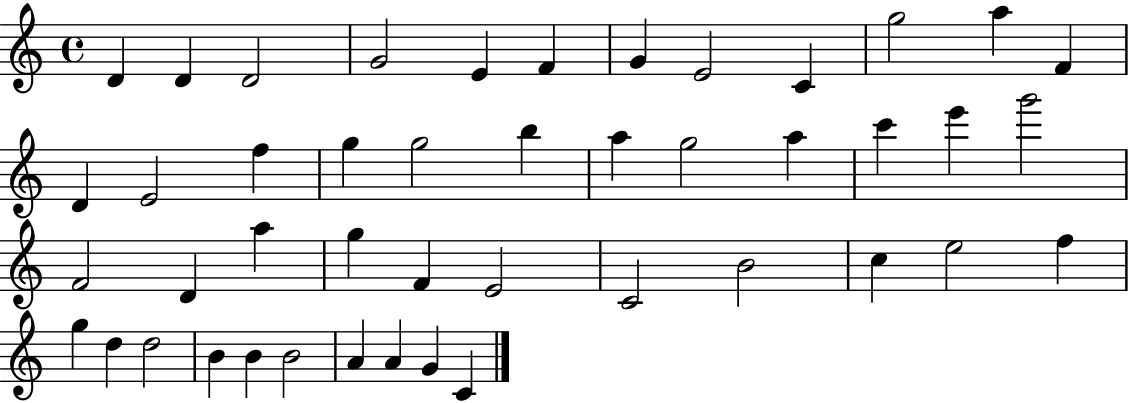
D4/q D4/q D4/h G4/h E4/q F4/q G4/q E4/h C4/q G5/h A5/q F4/q D4/q E4/h F5/q G5/q G5/h B5/q A5/q G5/h A5/q C6/q E6/q G6/h F4/h D4/q A5/q G5/q F4/q E4/h C4/h B4/h C5/q E5/h F5/q G5/q D5/q D5/h B4/q B4/q B4/h A4/q A4/q G4/q C4/q